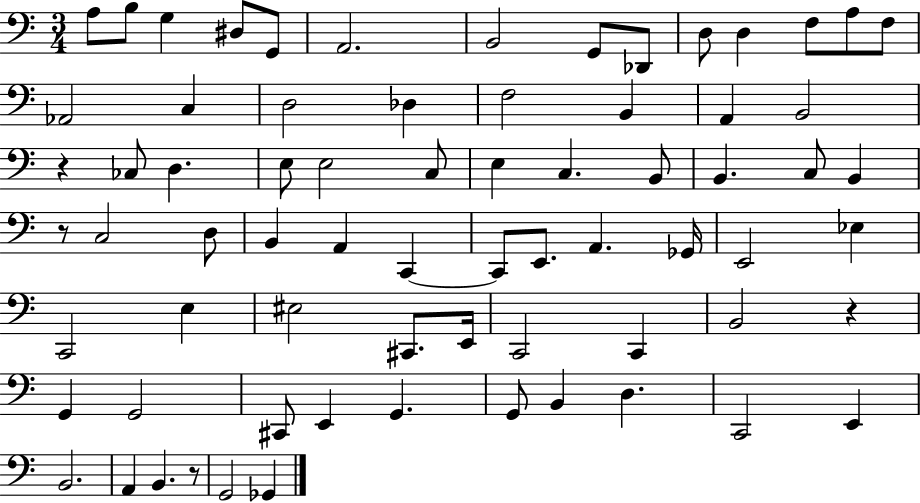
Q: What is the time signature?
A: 3/4